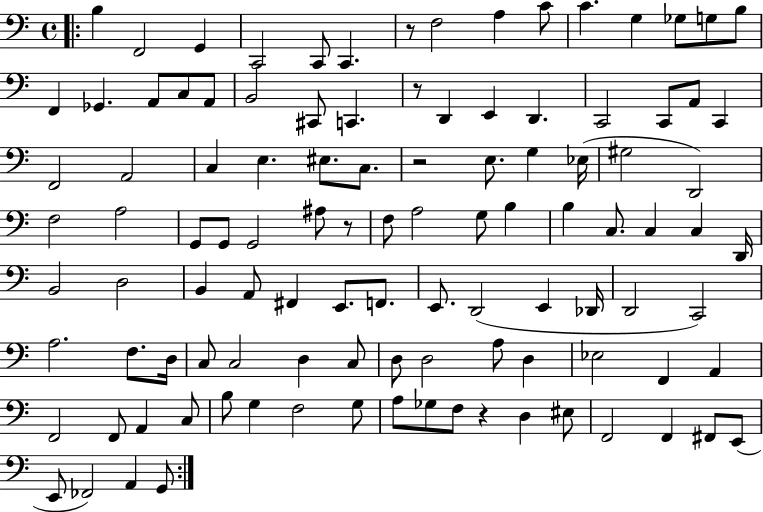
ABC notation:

X:1
T:
M:C
L:1/8
K:C clef=bass
|: B,2 F,,4 G,,2 | C,,4 C,, C,,3 | z F,4 A,2 C | C3 G,2 _G, =G, B, |
F,,2 _G,,3 A,, C, A,, | B,,4 ^C,, =C,,3 | z D,,2 E,,2 D,,3 | C,,4 C,, A,, C,,2 |
F,,4 A,,4 | C,2 E,3 ^E,3/2 C,3/2 | z4 E,3/2 G,2 (_E,/2 | ^G,4 D,,4) |
F,4 A,4 | G,, G,, G,,4 ^A, z | F, A,4 G, B,2 | B,2 C,3/2 C,2 C,2 D,,/2 |
B,,4 D,4 | B,,2 A,, ^F,,2 E,,3/2 =F,,3/2 | E,,3/2 (D,,4 E,,2 _D,,/2 | D,,4 C,,4) |
A,6 F,3/2 D,/2 | C, C,4 D,2 C, | D, D,4 A, D,2 | _E,4 F,,2 A,,2 |
F,,4 F,, A,,2 C, | B, G,2 F,4 G, | A, _G, F, z2 D,2 ^E, | F,,4 F,,2 ^F,, (E,, |
E,, _F,,4) A,,2 G,, :|